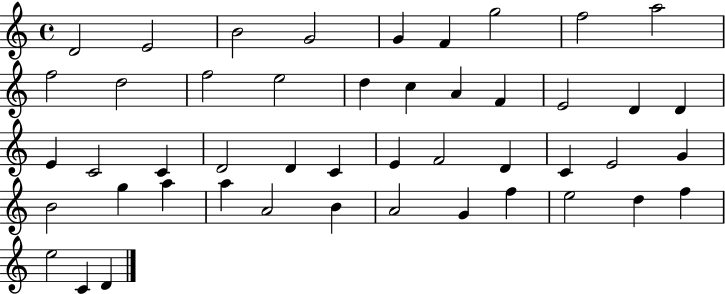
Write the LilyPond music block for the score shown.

{
  \clef treble
  \time 4/4
  \defaultTimeSignature
  \key c \major
  d'2 e'2 | b'2 g'2 | g'4 f'4 g''2 | f''2 a''2 | \break f''2 d''2 | f''2 e''2 | d''4 c''4 a'4 f'4 | e'2 d'4 d'4 | \break e'4 c'2 c'4 | d'2 d'4 c'4 | e'4 f'2 d'4 | c'4 e'2 g'4 | \break b'2 g''4 a''4 | a''4 a'2 b'4 | a'2 g'4 f''4 | e''2 d''4 f''4 | \break e''2 c'4 d'4 | \bar "|."
}